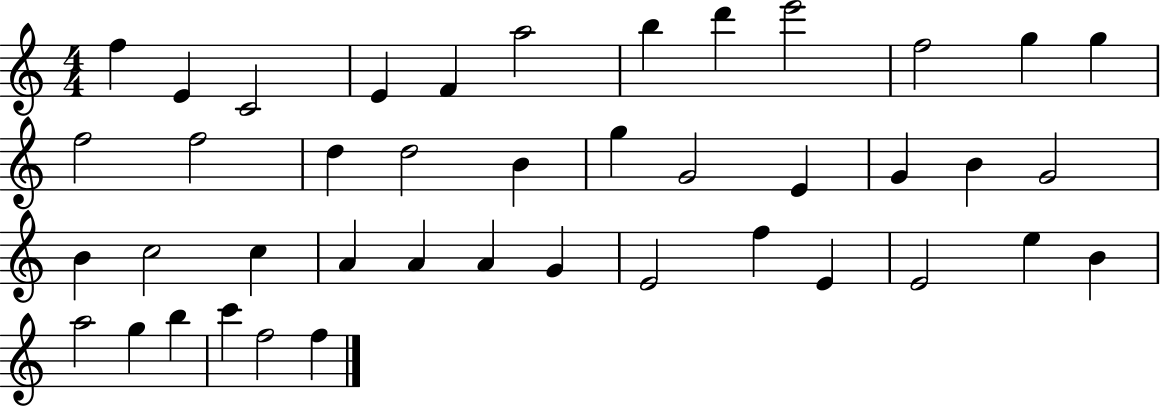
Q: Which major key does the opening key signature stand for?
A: C major